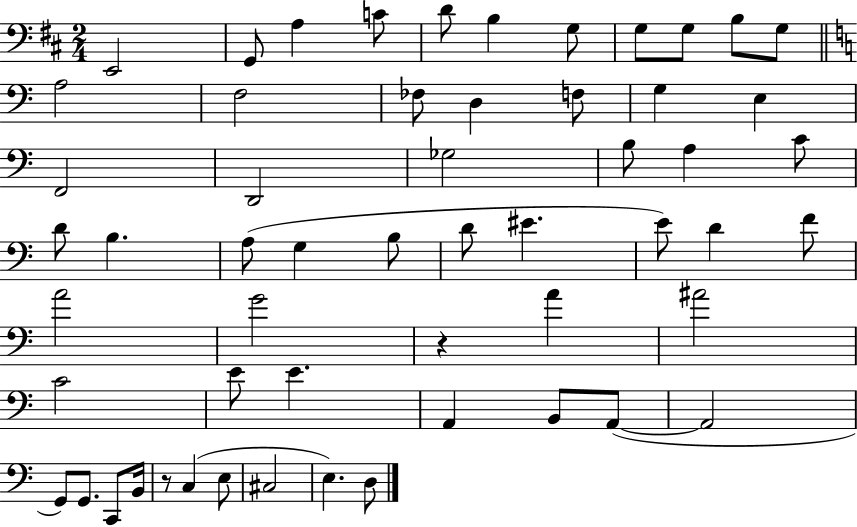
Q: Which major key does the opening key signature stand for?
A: D major